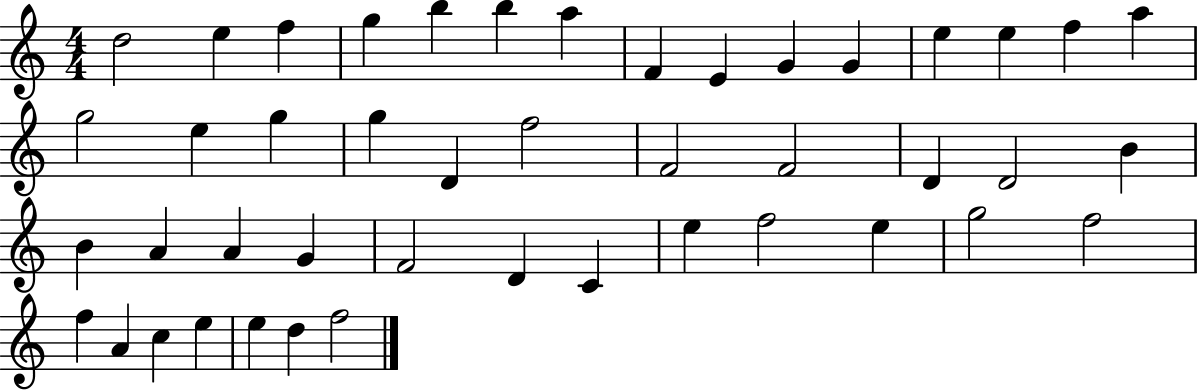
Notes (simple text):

D5/h E5/q F5/q G5/q B5/q B5/q A5/q F4/q E4/q G4/q G4/q E5/q E5/q F5/q A5/q G5/h E5/q G5/q G5/q D4/q F5/h F4/h F4/h D4/q D4/h B4/q B4/q A4/q A4/q G4/q F4/h D4/q C4/q E5/q F5/h E5/q G5/h F5/h F5/q A4/q C5/q E5/q E5/q D5/q F5/h